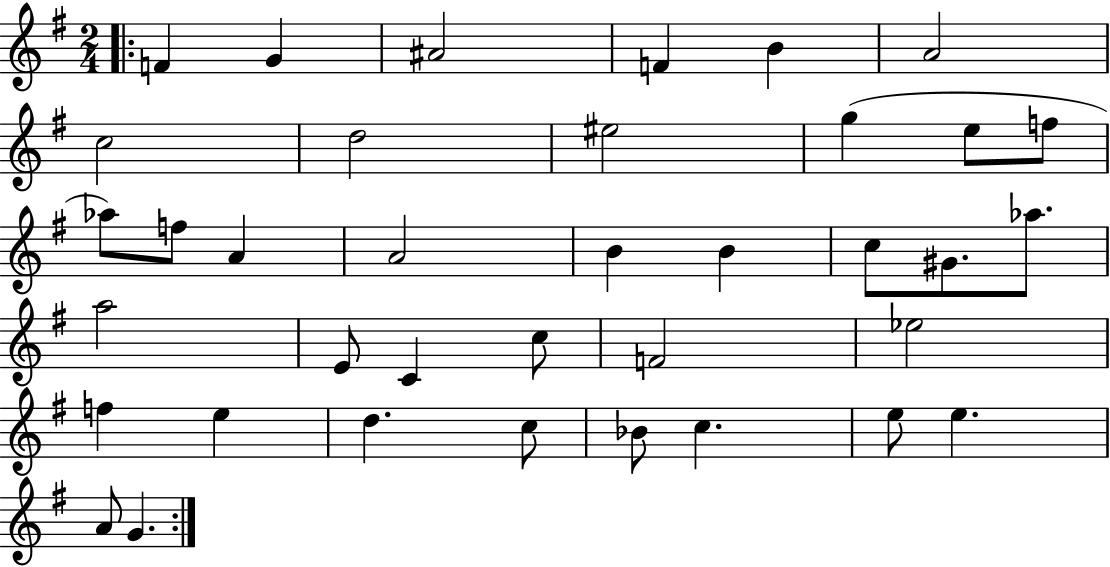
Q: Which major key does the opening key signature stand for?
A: G major